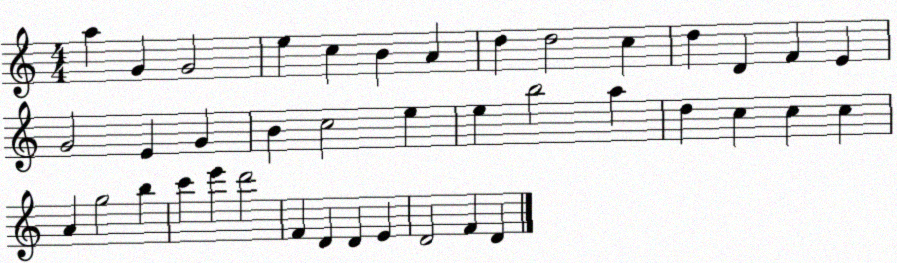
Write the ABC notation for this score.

X:1
T:
M:4/4
L:1/8
K:C
a2 G2 G4 | e2 c2 B2 A2 | d2 d4 c2 | d2 D2 F2 E2 |
G4 E2 G2 | B2 c4 e2 | e2 b4 a2 | d2 c2 c2 c2 |
A2 g4 b2 | c'2 e'2 d'4 | F2 D2 D2 E2 | D4 F2 D2 |]